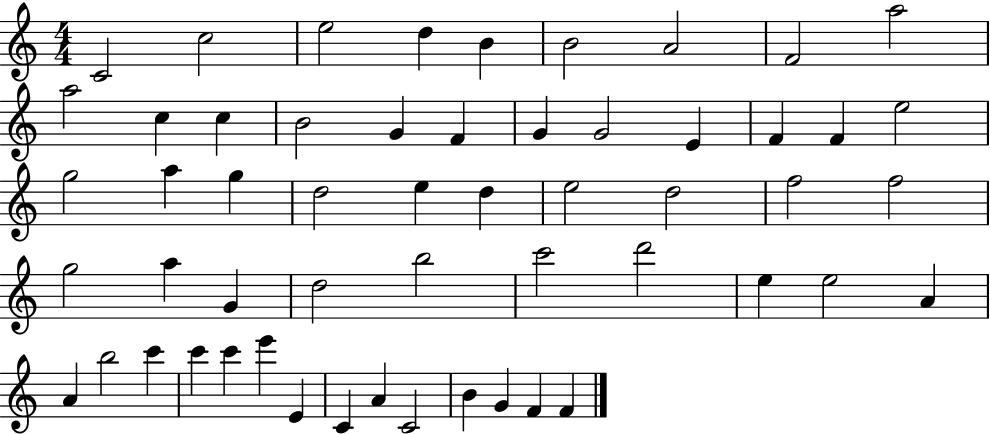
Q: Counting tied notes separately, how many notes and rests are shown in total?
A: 55